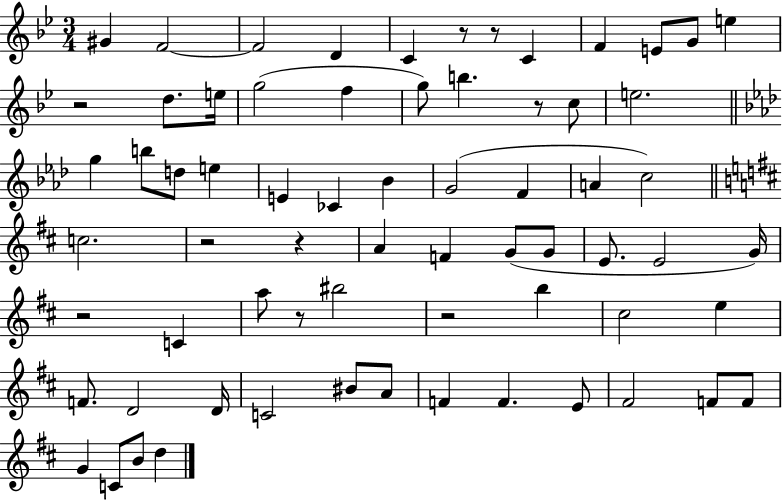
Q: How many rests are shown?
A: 9